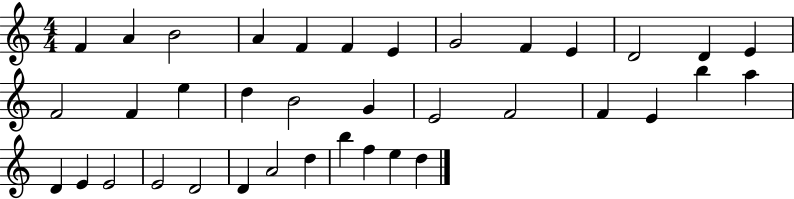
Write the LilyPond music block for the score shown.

{
  \clef treble
  \numericTimeSignature
  \time 4/4
  \key c \major
  f'4 a'4 b'2 | a'4 f'4 f'4 e'4 | g'2 f'4 e'4 | d'2 d'4 e'4 | \break f'2 f'4 e''4 | d''4 b'2 g'4 | e'2 f'2 | f'4 e'4 b''4 a''4 | \break d'4 e'4 e'2 | e'2 d'2 | d'4 a'2 d''4 | b''4 f''4 e''4 d''4 | \break \bar "|."
}